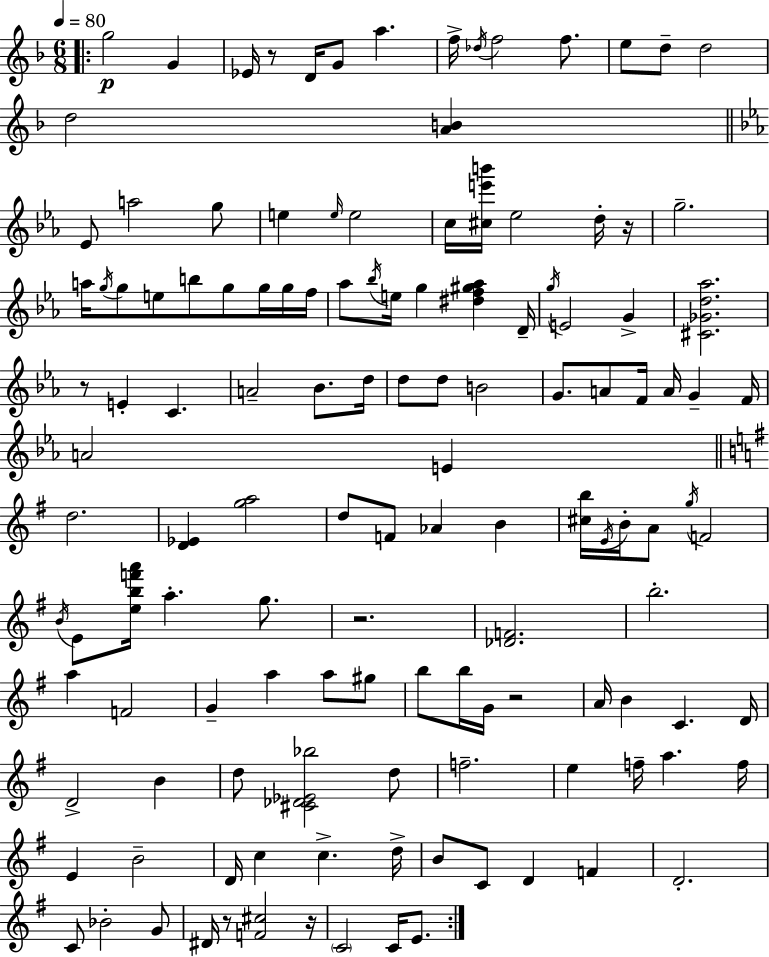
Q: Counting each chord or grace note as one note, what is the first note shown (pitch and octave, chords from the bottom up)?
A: G5